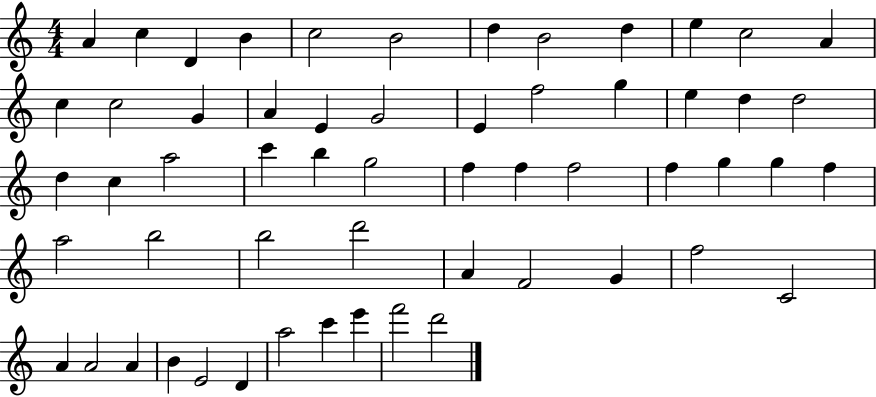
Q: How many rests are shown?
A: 0